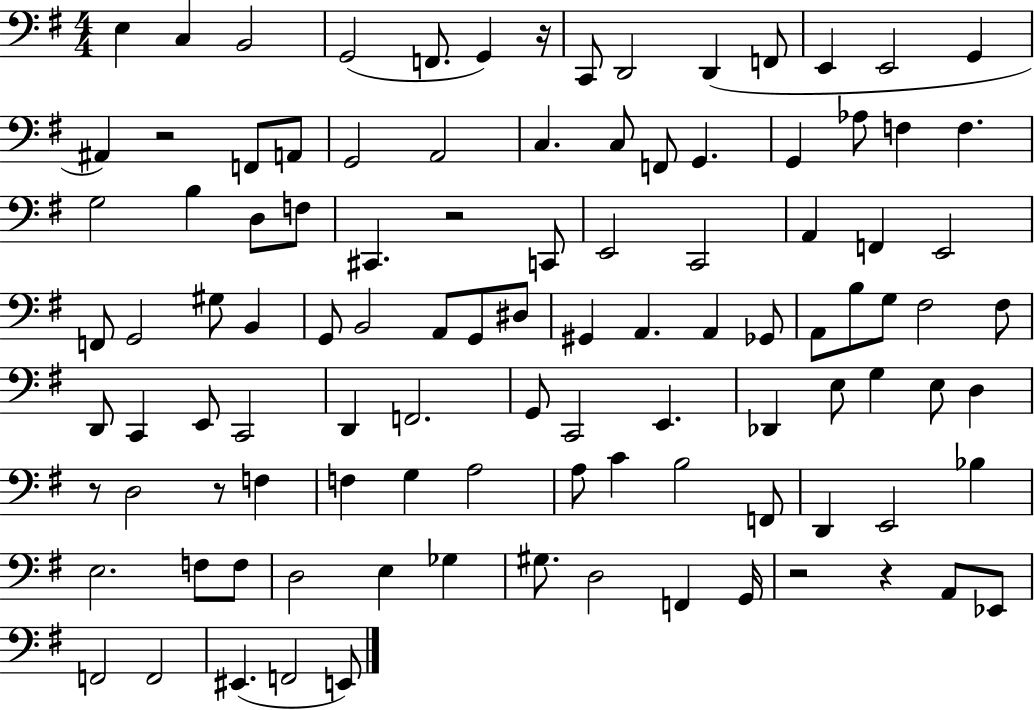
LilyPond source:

{
  \clef bass
  \numericTimeSignature
  \time 4/4
  \key g \major
  e4 c4 b,2 | g,2( f,8. g,4) r16 | c,8 d,2 d,4( f,8 | e,4 e,2 g,4 | \break ais,4) r2 f,8 a,8 | g,2 a,2 | c4. c8 f,8 g,4. | g,4 aes8 f4 f4. | \break g2 b4 d8 f8 | cis,4. r2 c,8 | e,2 c,2 | a,4 f,4 e,2 | \break f,8 g,2 gis8 b,4 | g,8 b,2 a,8 g,8 dis8 | gis,4 a,4. a,4 ges,8 | a,8 b8 g8 fis2 fis8 | \break d,8 c,4 e,8 c,2 | d,4 f,2. | g,8 c,2 e,4. | des,4 e8 g4 e8 d4 | \break r8 d2 r8 f4 | f4 g4 a2 | a8 c'4 b2 f,8 | d,4 e,2 bes4 | \break e2. f8 f8 | d2 e4 ges4 | gis8. d2 f,4 g,16 | r2 r4 a,8 ees,8 | \break f,2 f,2 | eis,4.( f,2 e,8) | \bar "|."
}